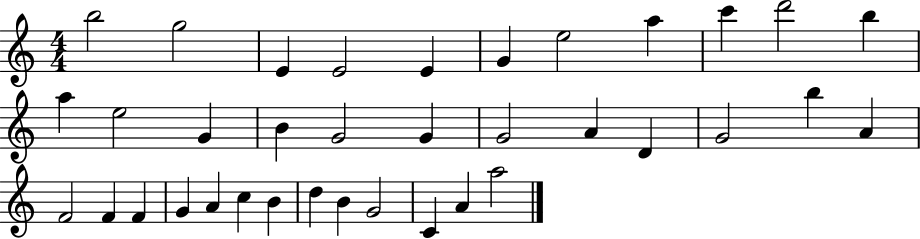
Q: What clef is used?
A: treble